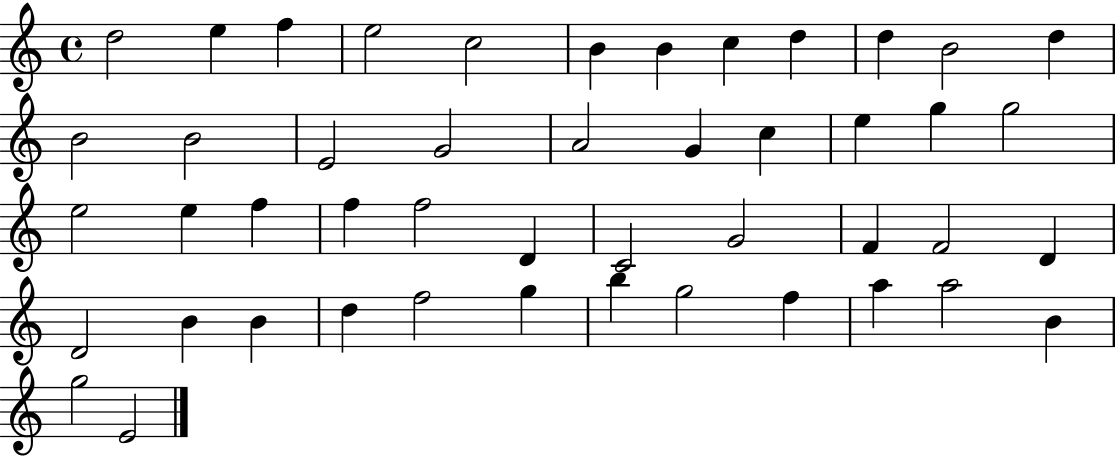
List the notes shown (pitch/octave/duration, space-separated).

D5/h E5/q F5/q E5/h C5/h B4/q B4/q C5/q D5/q D5/q B4/h D5/q B4/h B4/h E4/h G4/h A4/h G4/q C5/q E5/q G5/q G5/h E5/h E5/q F5/q F5/q F5/h D4/q C4/h G4/h F4/q F4/h D4/q D4/h B4/q B4/q D5/q F5/h G5/q B5/q G5/h F5/q A5/q A5/h B4/q G5/h E4/h